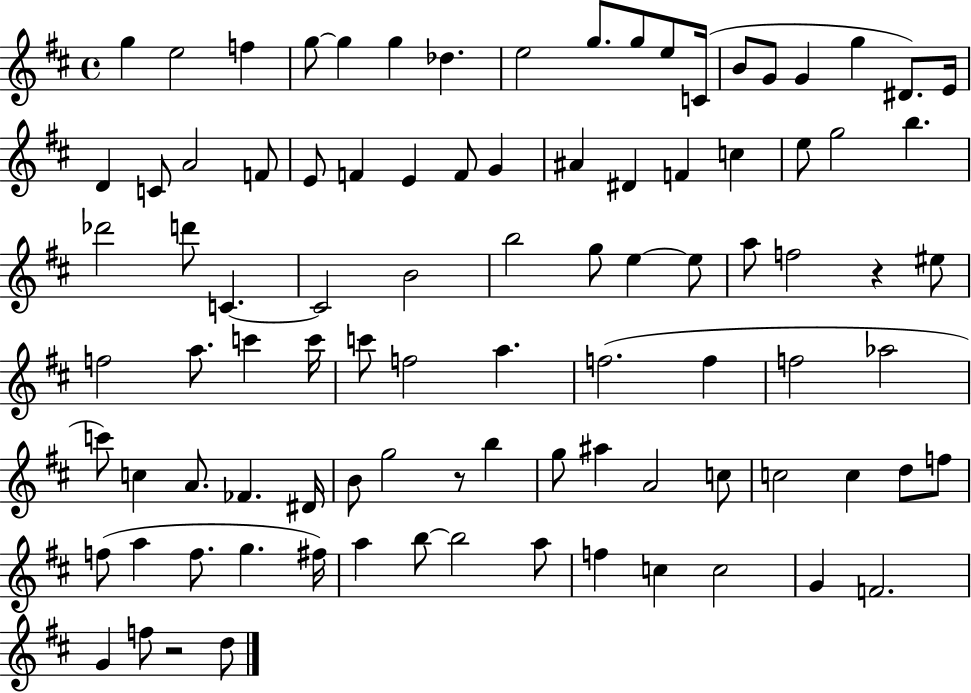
G5/q E5/h F5/q G5/e G5/q G5/q Db5/q. E5/h G5/e. G5/e E5/e C4/s B4/e G4/e G4/q G5/q D#4/e. E4/s D4/q C4/e A4/h F4/e E4/e F4/q E4/q F4/e G4/q A#4/q D#4/q F4/q C5/q E5/e G5/h B5/q. Db6/h D6/e C4/q. C4/h B4/h B5/h G5/e E5/q E5/e A5/e F5/h R/q E#5/e F5/h A5/e. C6/q C6/s C6/e F5/h A5/q. F5/h. F5/q F5/h Ab5/h C6/e C5/q A4/e. Fb4/q. D#4/s B4/e G5/h R/e B5/q G5/e A#5/q A4/h C5/e C5/h C5/q D5/e F5/e F5/e A5/q F5/e. G5/q. F#5/s A5/q B5/e B5/h A5/e F5/q C5/q C5/h G4/q F4/h. G4/q F5/e R/h D5/e